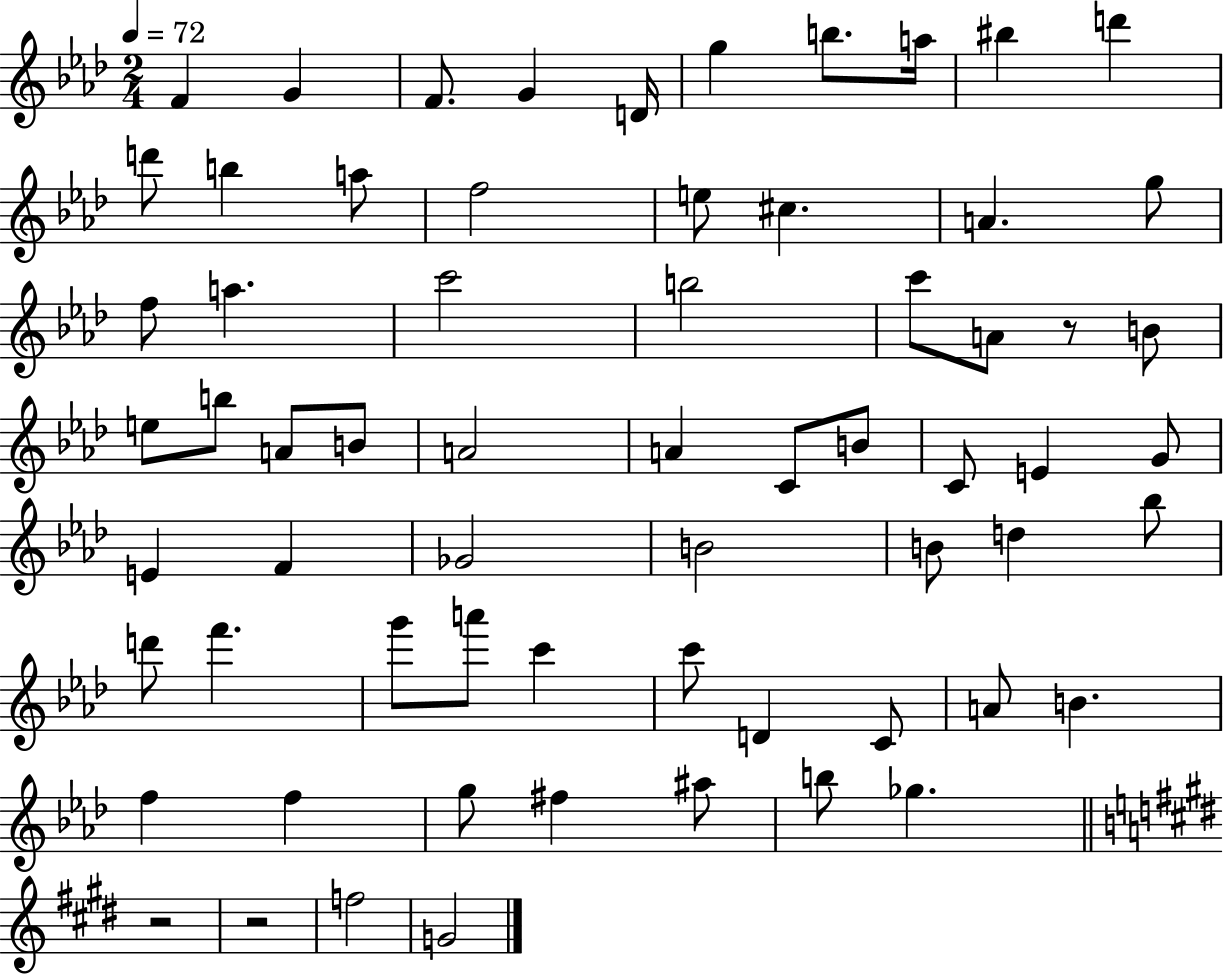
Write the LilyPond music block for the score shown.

{
  \clef treble
  \numericTimeSignature
  \time 2/4
  \key aes \major
  \tempo 4 = 72
  f'4 g'4 | f'8. g'4 d'16 | g''4 b''8. a''16 | bis''4 d'''4 | \break d'''8 b''4 a''8 | f''2 | e''8 cis''4. | a'4. g''8 | \break f''8 a''4. | c'''2 | b''2 | c'''8 a'8 r8 b'8 | \break e''8 b''8 a'8 b'8 | a'2 | a'4 c'8 b'8 | c'8 e'4 g'8 | \break e'4 f'4 | ges'2 | b'2 | b'8 d''4 bes''8 | \break d'''8 f'''4. | g'''8 a'''8 c'''4 | c'''8 d'4 c'8 | a'8 b'4. | \break f''4 f''4 | g''8 fis''4 ais''8 | b''8 ges''4. | \bar "||" \break \key e \major r2 | r2 | f''2 | g'2 | \break \bar "|."
}